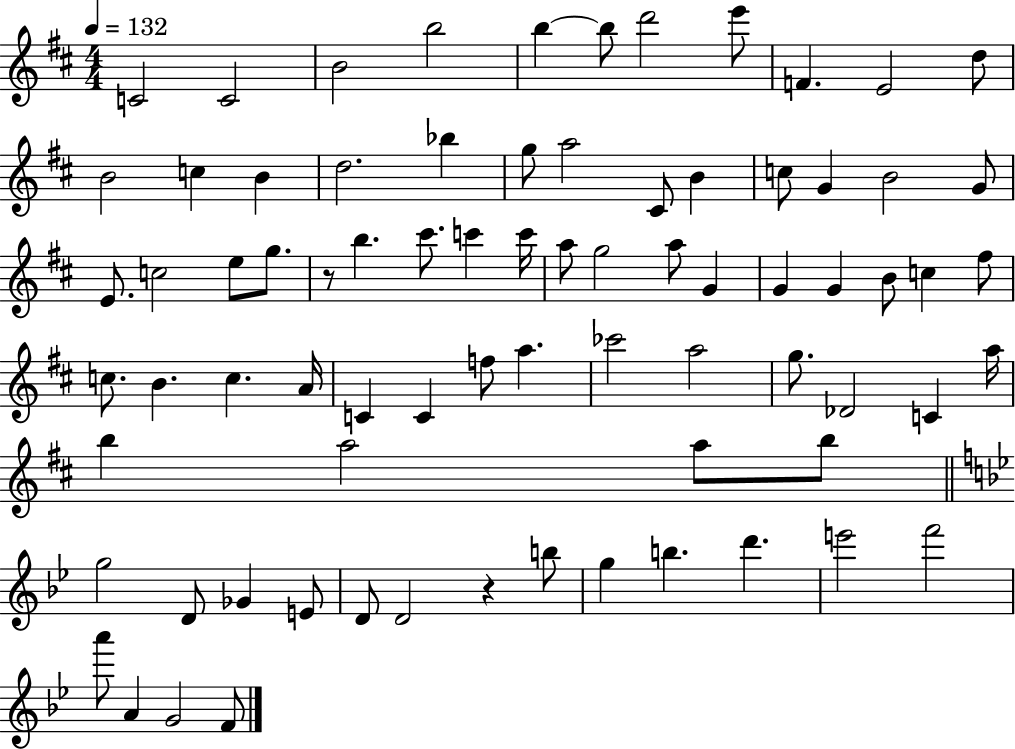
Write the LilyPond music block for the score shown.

{
  \clef treble
  \numericTimeSignature
  \time 4/4
  \key d \major
  \tempo 4 = 132
  c'2 c'2 | b'2 b''2 | b''4~ b''8 d'''2 e'''8 | f'4. e'2 d''8 | \break b'2 c''4 b'4 | d''2. bes''4 | g''8 a''2 cis'8 b'4 | c''8 g'4 b'2 g'8 | \break e'8. c''2 e''8 g''8. | r8 b''4. cis'''8. c'''4 c'''16 | a''8 g''2 a''8 g'4 | g'4 g'4 b'8 c''4 fis''8 | \break c''8. b'4. c''4. a'16 | c'4 c'4 f''8 a''4. | ces'''2 a''2 | g''8. des'2 c'4 a''16 | \break b''4 a''2 a''8 b''8 | \bar "||" \break \key g \minor g''2 d'8 ges'4 e'8 | d'8 d'2 r4 b''8 | g''4 b''4. d'''4. | e'''2 f'''2 | \break a'''8 a'4 g'2 f'8 | \bar "|."
}